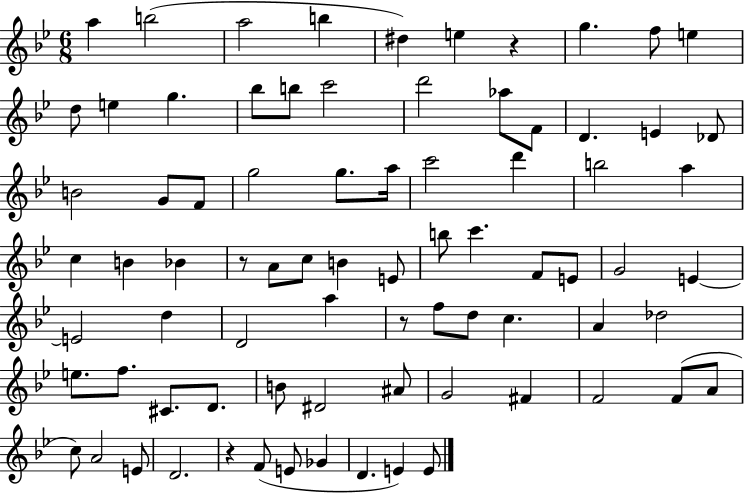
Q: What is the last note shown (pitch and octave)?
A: E4